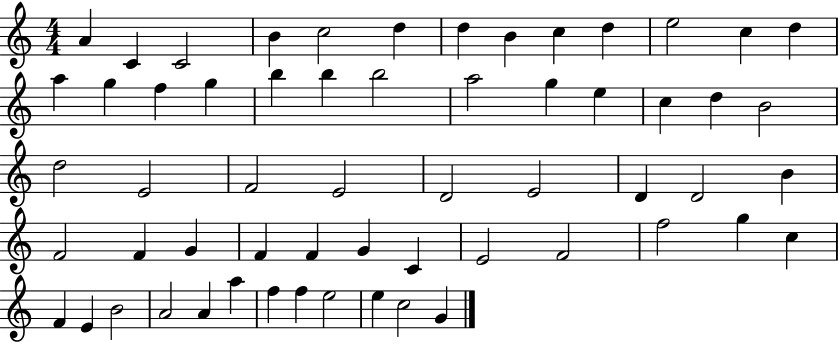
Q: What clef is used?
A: treble